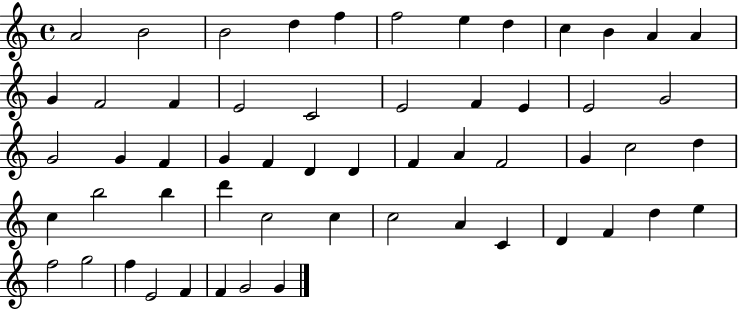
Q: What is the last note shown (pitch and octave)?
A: G4